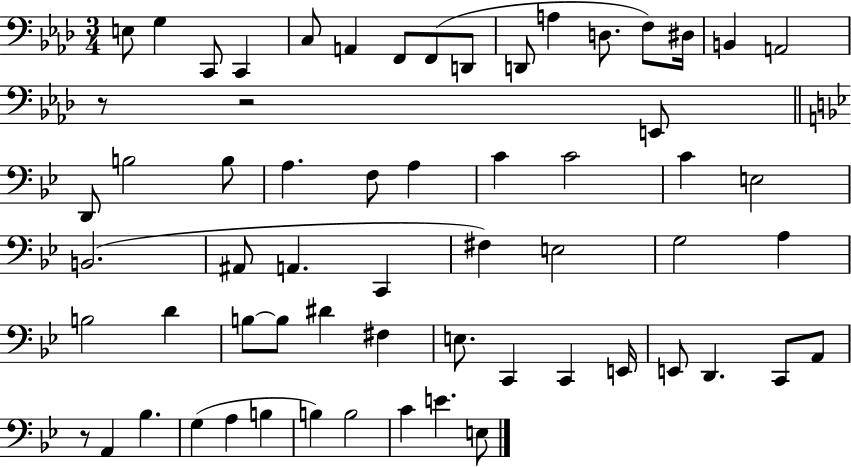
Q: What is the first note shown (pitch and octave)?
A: E3